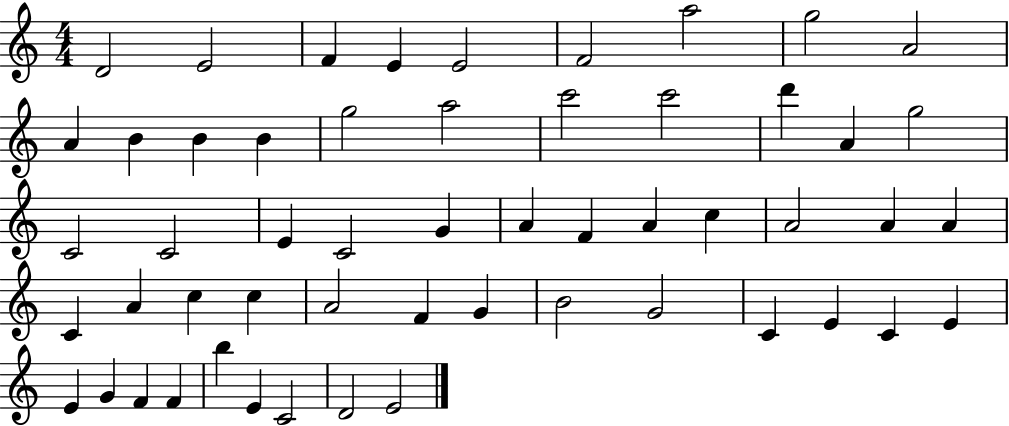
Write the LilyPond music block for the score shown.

{
  \clef treble
  \numericTimeSignature
  \time 4/4
  \key c \major
  d'2 e'2 | f'4 e'4 e'2 | f'2 a''2 | g''2 a'2 | \break a'4 b'4 b'4 b'4 | g''2 a''2 | c'''2 c'''2 | d'''4 a'4 g''2 | \break c'2 c'2 | e'4 c'2 g'4 | a'4 f'4 a'4 c''4 | a'2 a'4 a'4 | \break c'4 a'4 c''4 c''4 | a'2 f'4 g'4 | b'2 g'2 | c'4 e'4 c'4 e'4 | \break e'4 g'4 f'4 f'4 | b''4 e'4 c'2 | d'2 e'2 | \bar "|."
}